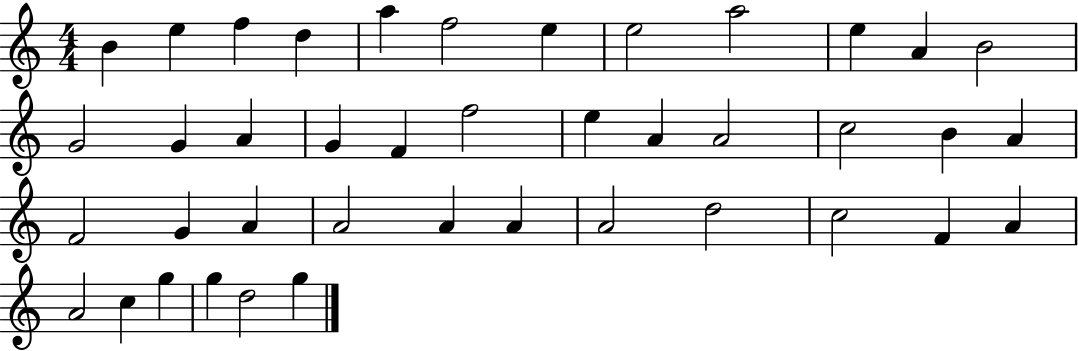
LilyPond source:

{
  \clef treble
  \numericTimeSignature
  \time 4/4
  \key c \major
  b'4 e''4 f''4 d''4 | a''4 f''2 e''4 | e''2 a''2 | e''4 a'4 b'2 | \break g'2 g'4 a'4 | g'4 f'4 f''2 | e''4 a'4 a'2 | c''2 b'4 a'4 | \break f'2 g'4 a'4 | a'2 a'4 a'4 | a'2 d''2 | c''2 f'4 a'4 | \break a'2 c''4 g''4 | g''4 d''2 g''4 | \bar "|."
}